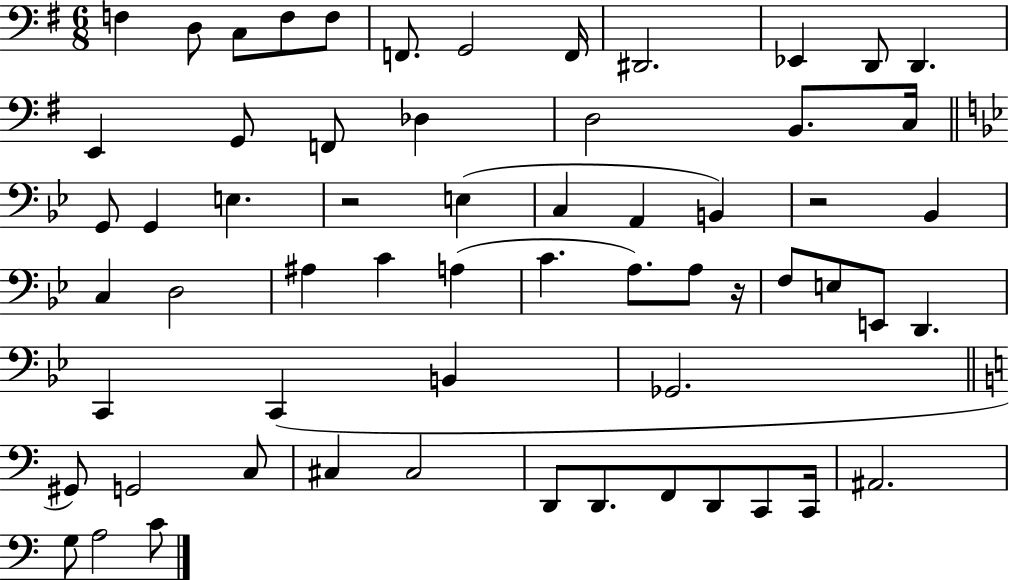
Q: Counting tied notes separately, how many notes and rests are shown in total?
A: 61